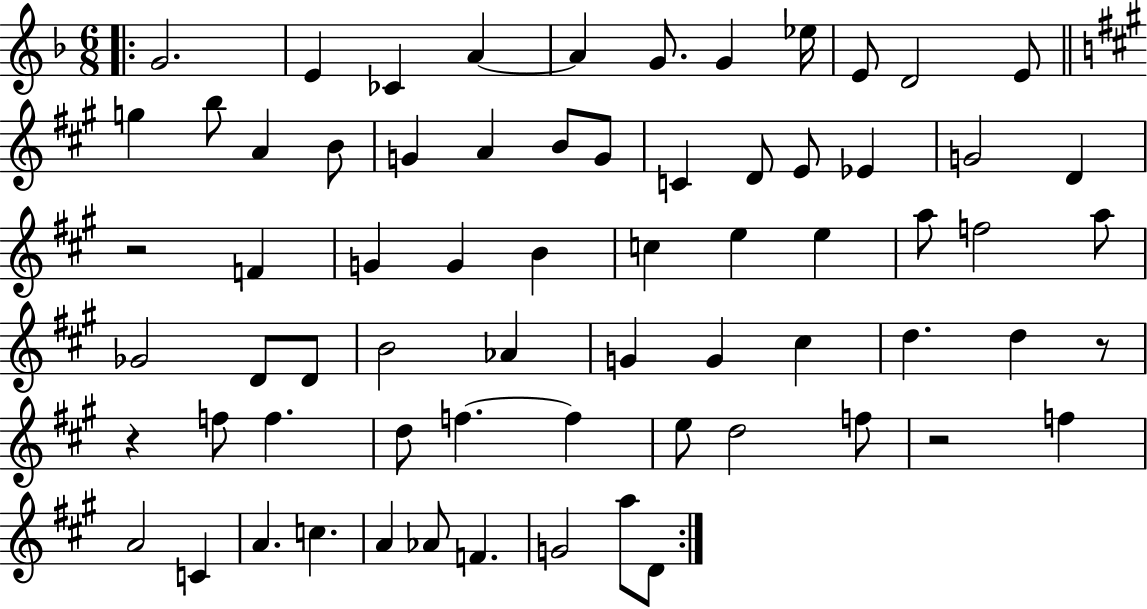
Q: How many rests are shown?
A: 4